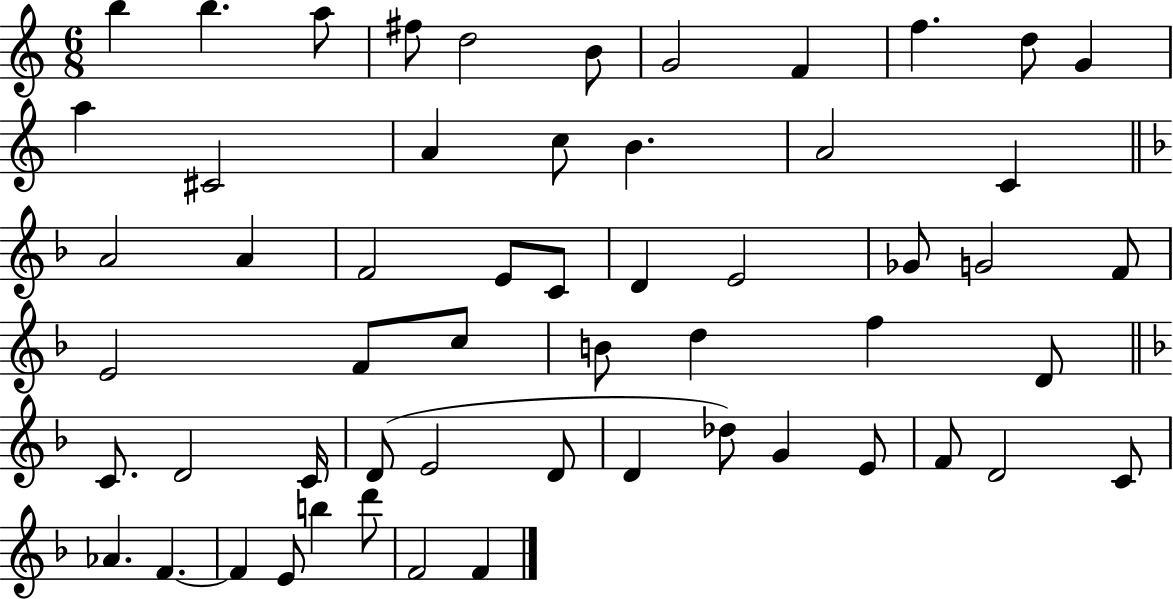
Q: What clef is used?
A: treble